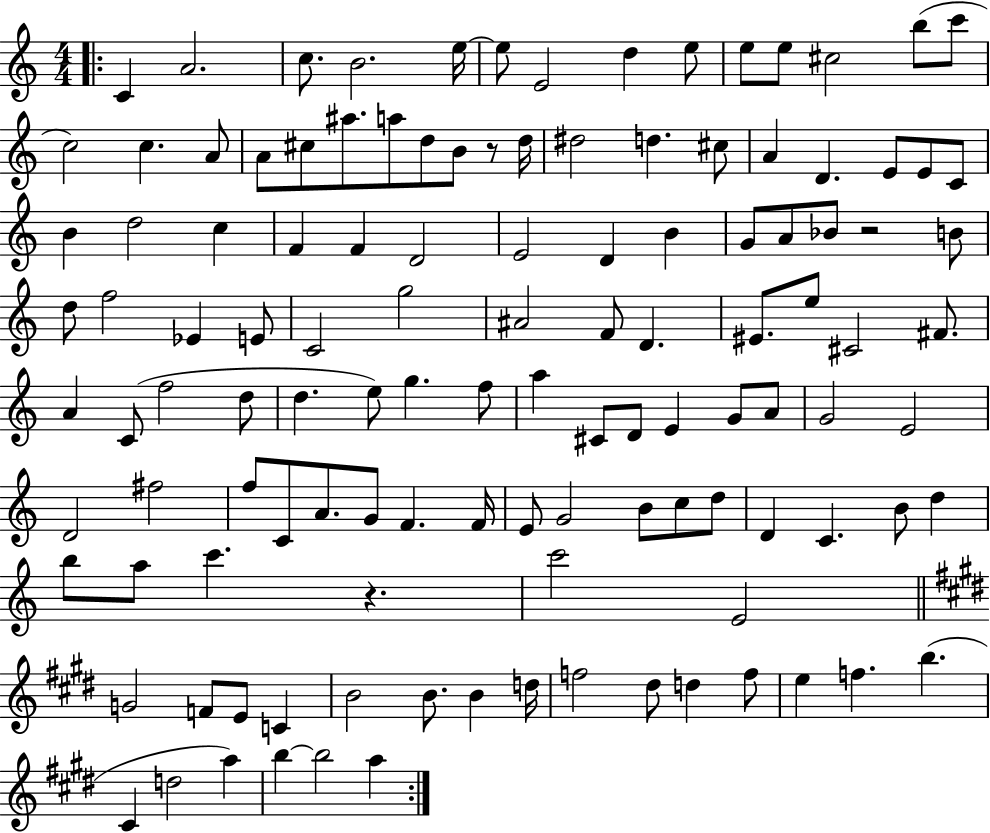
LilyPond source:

{
  \clef treble
  \numericTimeSignature
  \time 4/4
  \key c \major
  \repeat volta 2 { \bar ".|:" c'4 a'2. | c''8. b'2. e''16~ | e''8 e'2 d''4 e''8 | e''8 e''8 cis''2 b''8( c'''8 | \break c''2) c''4. a'8 | a'8 cis''8 ais''8. a''8 d''8 b'8 r8 d''16 | dis''2 d''4. cis''8 | a'4 d'4. e'8 e'8 c'8 | \break b'4 d''2 c''4 | f'4 f'4 d'2 | e'2 d'4 b'4 | g'8 a'8 bes'8 r2 b'8 | \break d''8 f''2 ees'4 e'8 | c'2 g''2 | ais'2 f'8 d'4. | eis'8. e''8 cis'2 fis'8. | \break a'4 c'8( f''2 d''8 | d''4. e''8) g''4. f''8 | a''4 cis'8 d'8 e'4 g'8 a'8 | g'2 e'2 | \break d'2 fis''2 | f''8 c'8 a'8. g'8 f'4. f'16 | e'8 g'2 b'8 c''8 d''8 | d'4 c'4. b'8 d''4 | \break b''8 a''8 c'''4. r4. | c'''2 e'2 | \bar "||" \break \key e \major g'2 f'8 e'8 c'4 | b'2 b'8. b'4 d''16 | f''2 dis''8 d''4 f''8 | e''4 f''4. b''4.( | \break cis'4 d''2 a''4) | b''4~ b''2 a''4 | }
}